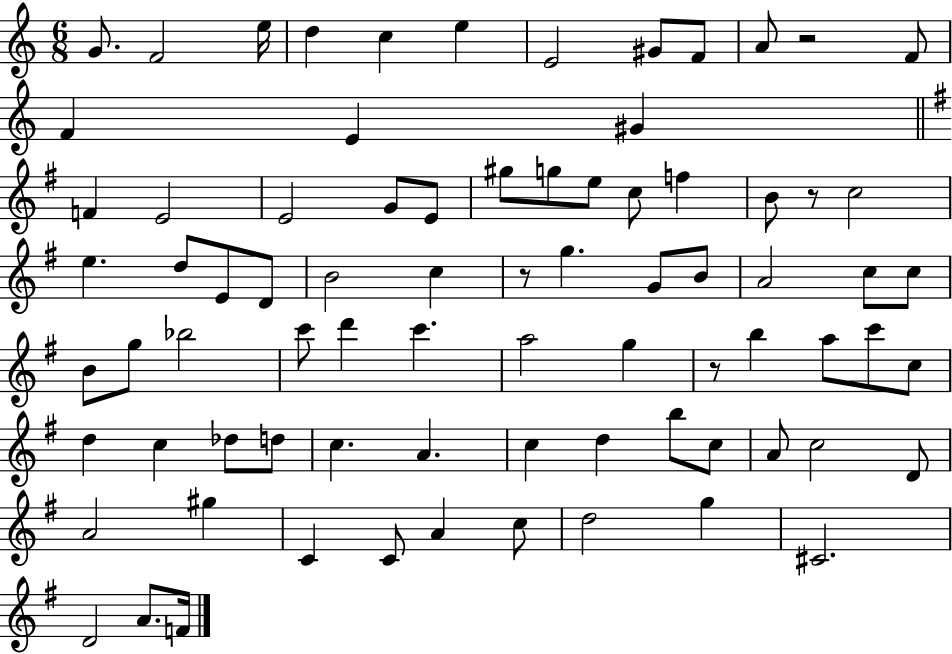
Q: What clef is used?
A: treble